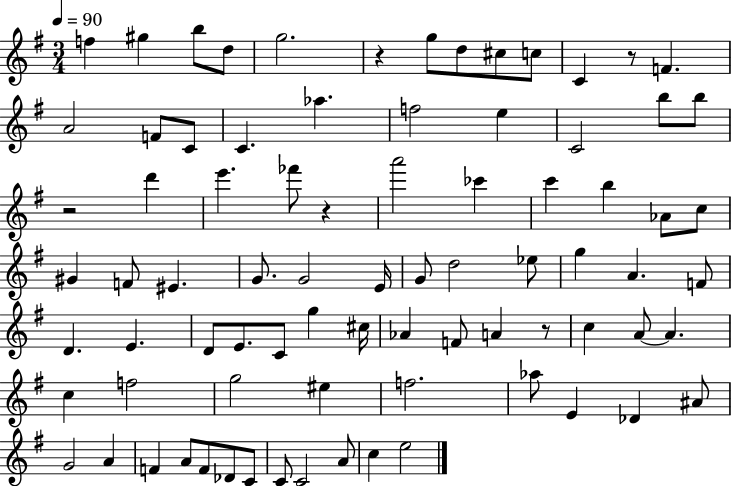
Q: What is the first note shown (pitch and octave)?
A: F5